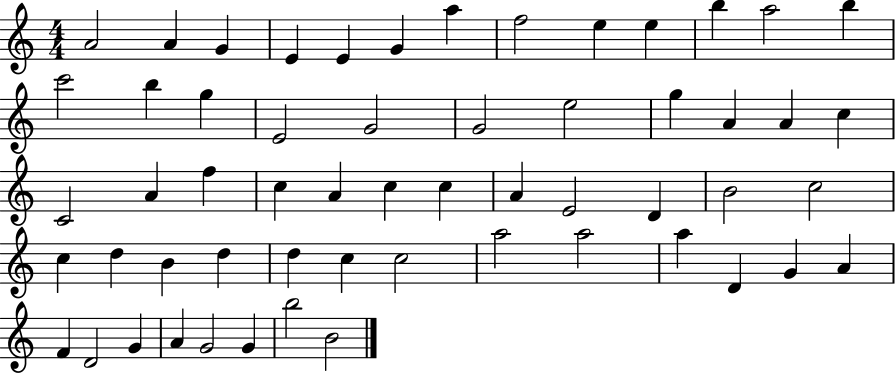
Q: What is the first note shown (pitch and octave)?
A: A4